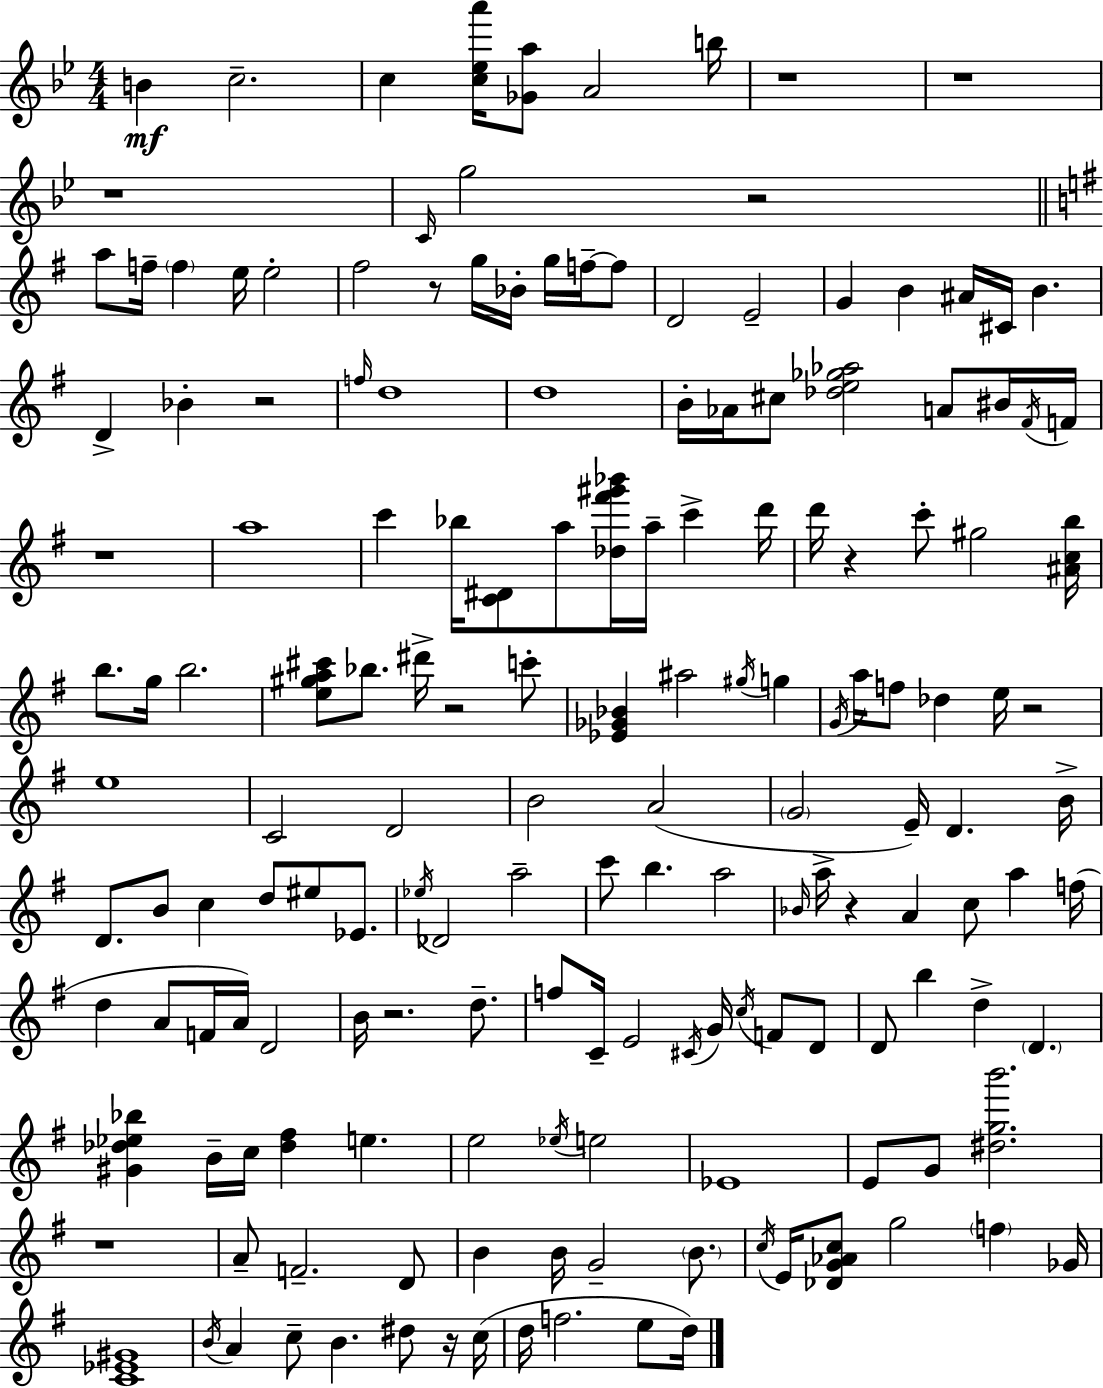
{
  \clef treble
  \numericTimeSignature
  \time 4/4
  \key g \minor
  b'4\mf c''2.-- | c''4 <c'' ees'' a'''>16 <ges' a''>8 a'2 b''16 | r1 | r1 | \break r1 | \grace { c'16 } g''2 r2 | \bar "||" \break \key e \minor a''8 f''16-- \parenthesize f''4 e''16 e''2-. | fis''2 r8 g''16 bes'16-. g''16 f''16--~ f''8 | d'2 e'2-- | g'4 b'4 ais'16 cis'16 b'4. | \break d'4-> bes'4-. r2 | \grace { f''16 } d''1 | d''1 | b'16-. aes'16 cis''8 <des'' e'' ges'' aes''>2 a'8 bis'16 \acciaccatura { fis'16 } f'16 | \break r1 | a''1 | c'''4 bes''16 <c' dis'>8 a''8 <des'' fis''' gis''' bes'''>16 a''16-- c'''4-> d'''16 | d'''16 r4 c'''8-. gis''2 <ais' c'' b''>16 | \break b''8. g''16 b''2. | <e'' gis'' a'' cis'''>8 bes''8. dis'''16-> r2 c'''8-. | <ees' ges' bes'>4 ais''2 \acciaccatura { gis''16 } g''4 | \acciaccatura { g'16 } a''16 f''8 des''4 e''16 r2 | \break e''1 | c'2 d'2 | b'2 a'2( | \parenthesize g'2 e'16--) d'4. b'16-> | \break d'8. b'8 c''4 d''8 eis''8 ees'8. | \acciaccatura { ees''16 } des'2 a''2-- | c'''8 b''4. a''2 | \grace { bes'16 } a''16-> r4 a'4 c''8 a''4 f''16( | \break d''4 a'8 f'16 a'16) d'2 | b'16 r2. d''8.-- | f''8 c'16-- e'2 \acciaccatura { cis'16 } g'16 \acciaccatura { c''16 } f'8 d'8 | d'8 b''4 d''4-> \parenthesize d'4. | \break <gis' des'' ees'' bes''>4 b'16-- c''16 <des'' fis''>4 e''4. | e''2 \acciaccatura { ees''16 } e''2 | ees'1 | e'8 g'8 <dis'' g'' b'''>2. | \break r1 | a'8-- f'2.-- d'8 | b'4 b'16 g'2-- \parenthesize b'8. | \acciaccatura { c''16 } e'16 <des' g' aes' c''>8 g''2 \parenthesize f''4 ges'16 | \break <c' ees' gis'>1 | \acciaccatura { b'16 } a'4 c''8-- b'4. dis''8 r16 c''16( | d''16 f''2. e''8 d''16) | \bar "|."
}